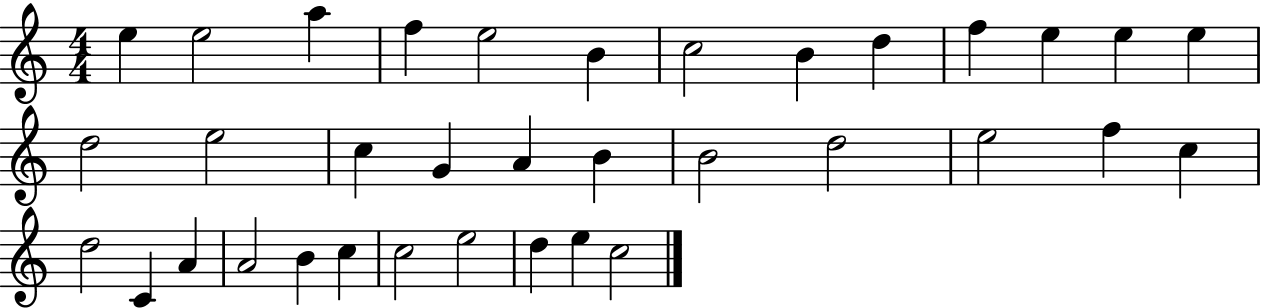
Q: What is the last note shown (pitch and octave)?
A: C5